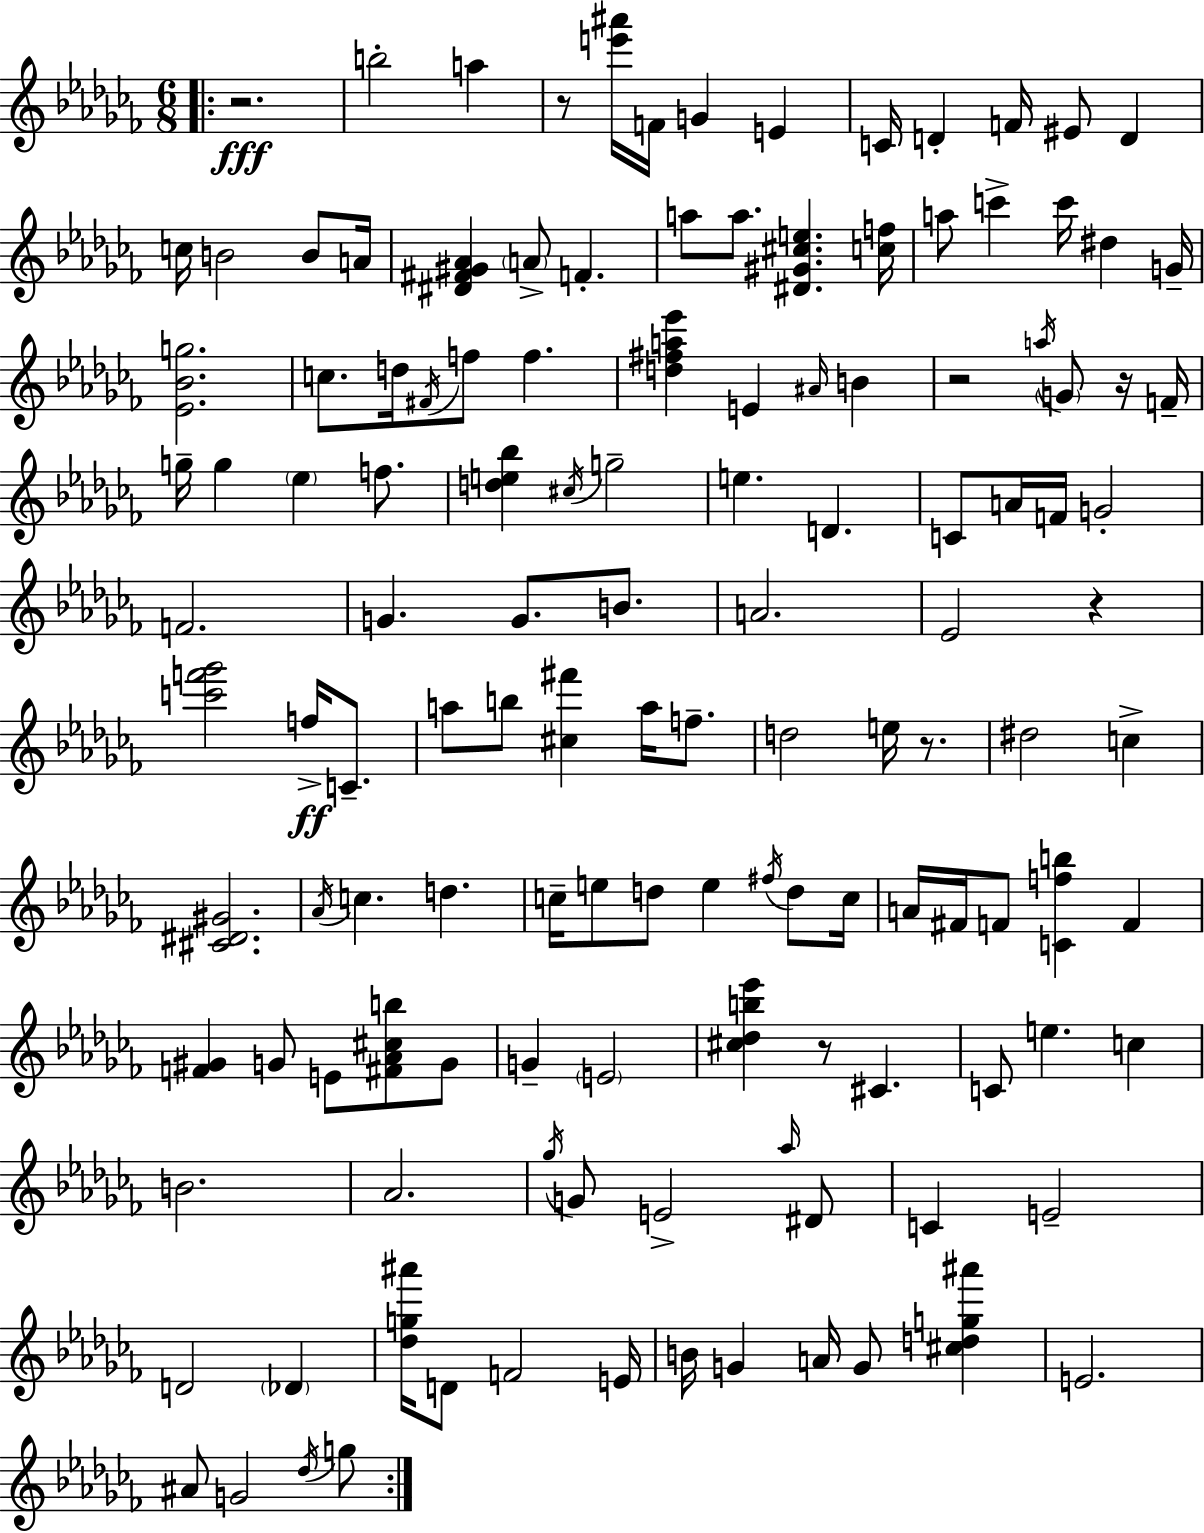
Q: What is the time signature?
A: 6/8